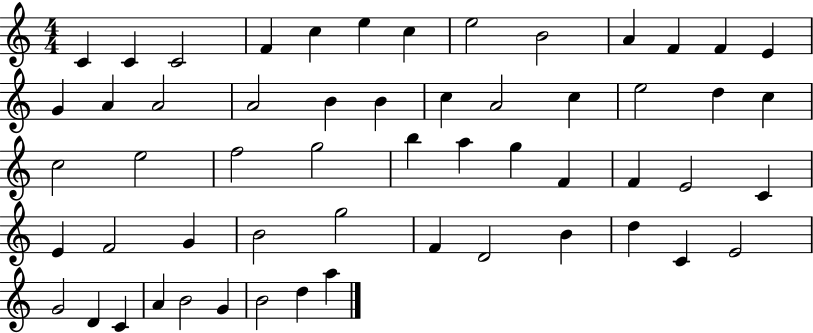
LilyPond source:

{
  \clef treble
  \numericTimeSignature
  \time 4/4
  \key c \major
  c'4 c'4 c'2 | f'4 c''4 e''4 c''4 | e''2 b'2 | a'4 f'4 f'4 e'4 | \break g'4 a'4 a'2 | a'2 b'4 b'4 | c''4 a'2 c''4 | e''2 d''4 c''4 | \break c''2 e''2 | f''2 g''2 | b''4 a''4 g''4 f'4 | f'4 e'2 c'4 | \break e'4 f'2 g'4 | b'2 g''2 | f'4 d'2 b'4 | d''4 c'4 e'2 | \break g'2 d'4 c'4 | a'4 b'2 g'4 | b'2 d''4 a''4 | \bar "|."
}